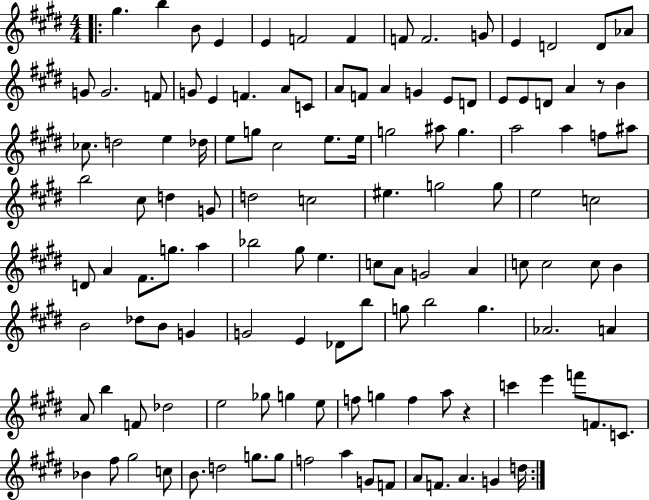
X:1
T:
M:4/4
L:1/8
K:E
|: g3 b2 B E2 | E2 =F4 =F2 | =F =F6 =G | E2 =D4 =D _A |
=G =G6 =F | =G E2 =F3 A =C | A =F A2 =G2 E =D | E E =D A2 z B2 |
_c3/2 =d4 e2 _d/2 | e =g c4 e3/2 e/2 | =g4 ^a =g3 | a4 a2 =f ^a |
b4 c =d2 =G | =d4 =c4 | ^e3 =g4 =g | e4 =c4 |
=D A2 F3/2 =g3/2 a2 | _b4 g e3 | =c A =G4 A2 | =c =c4 =c B2 |
B4 _d B =G2 | =G4 E2 _D b | =g b4 =g3 | _A6 =A2 |
A b2 =F _d4 | e4 _g =g2 e | =f =g2 =f2 a z2 | =c'2 e'2 =f' =F3/2 =C3/2 |
_B2 f g4 =c | B3/2 =d4 =g3/2 =g | =f4 a2 =G =F | A =F3/2 A3 =G2 =d/2 :|